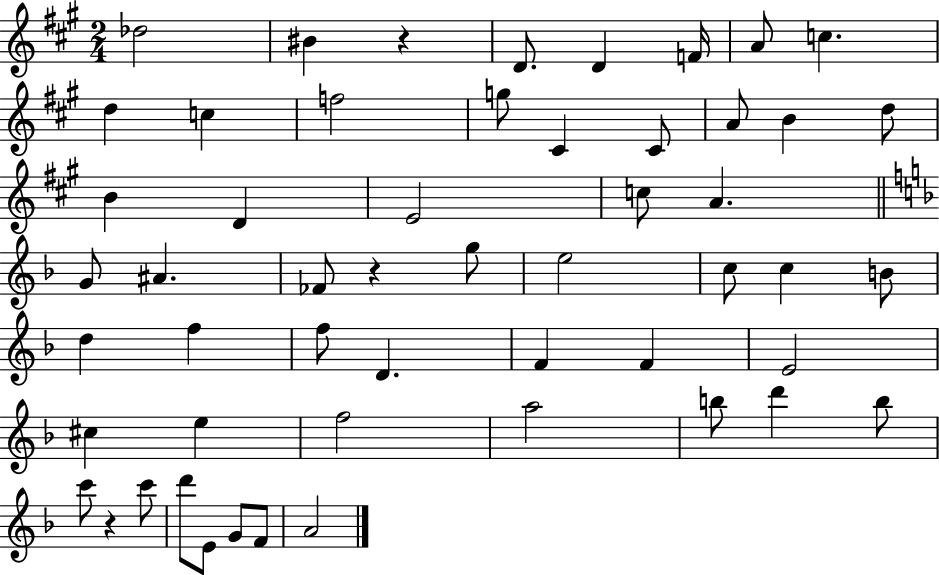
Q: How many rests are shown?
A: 3